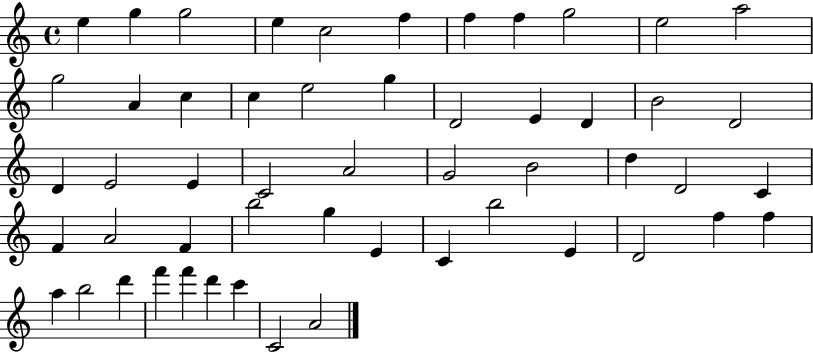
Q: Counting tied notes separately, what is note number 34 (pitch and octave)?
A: A4